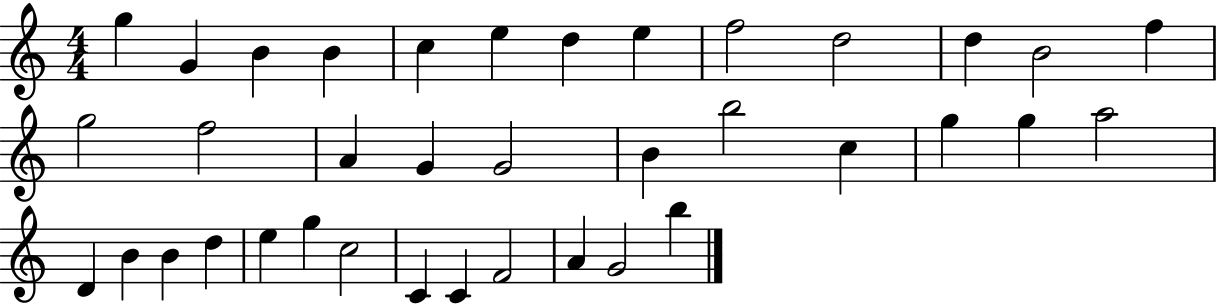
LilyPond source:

{
  \clef treble
  \numericTimeSignature
  \time 4/4
  \key c \major
  g''4 g'4 b'4 b'4 | c''4 e''4 d''4 e''4 | f''2 d''2 | d''4 b'2 f''4 | \break g''2 f''2 | a'4 g'4 g'2 | b'4 b''2 c''4 | g''4 g''4 a''2 | \break d'4 b'4 b'4 d''4 | e''4 g''4 c''2 | c'4 c'4 f'2 | a'4 g'2 b''4 | \break \bar "|."
}